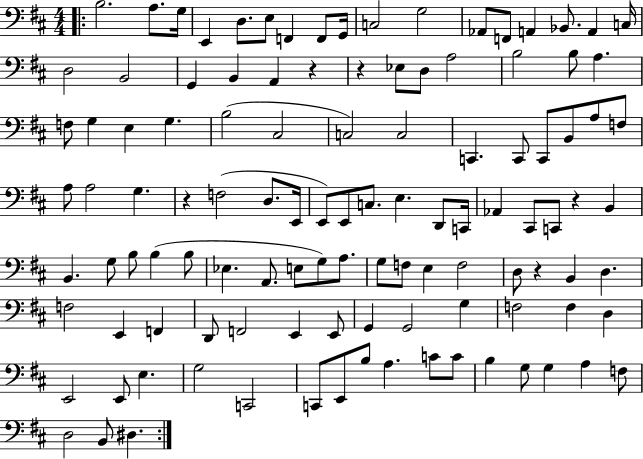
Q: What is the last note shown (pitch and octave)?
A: D#3